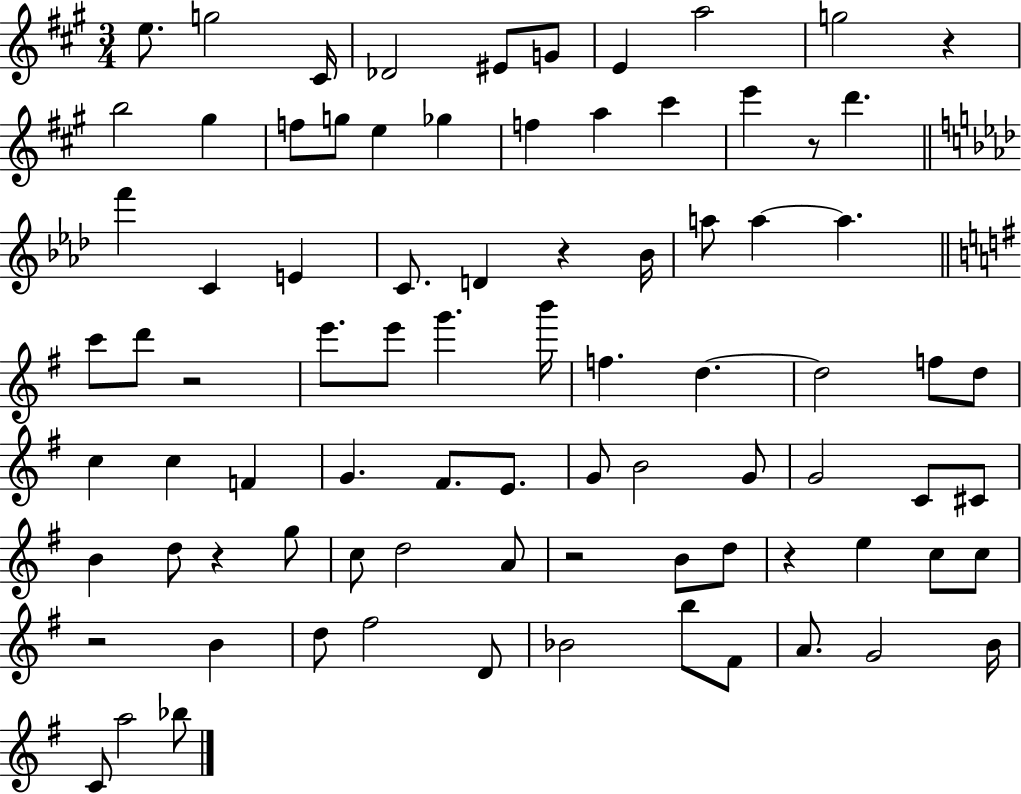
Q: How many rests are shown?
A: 8